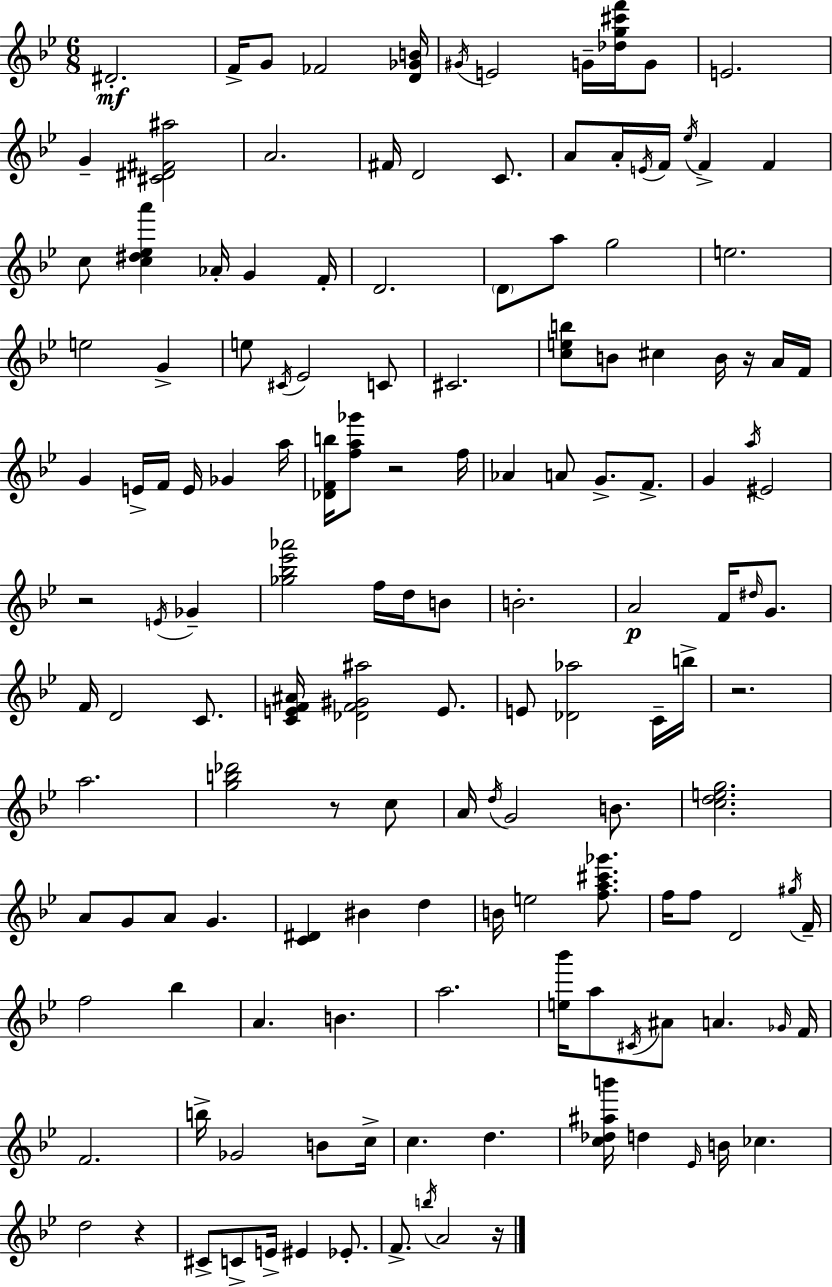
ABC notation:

X:1
T:
M:6/8
L:1/8
K:Bb
!mf!.^D6 | !accent!F/2 G _F4 [D_G=B]/2 | {/^G/2} =E4 !tenuto!=G/2 [_d=g^c'f']/2 =G | =E6 |
!tenuto!G2 [^C^D^F^a]4 | A6 | ^F/2 D4 C3/2 | A .A/2 {/=E/2} F/2 {/_e/2} !accent!F2 F2 |
c [c^dea']2 ._A/2 G2 .F/2 | D6 | D a g4 | =e6 |
=e4 !accent!G2 | =e {/^C/2} _E4 =C | ^C6 | [c=e=b] =B ^c2 =B/2 z/2 A/2 F/2 |
G2 !accent!=E/2 F/2 =E/2 _G2 a/2 | [_DF=b]/2 [fa_g'] z4 f/2 | _A2 =A !accent!G3/2 !accent!F3/2 | G2 {/a/2} ^E4 |
z4 {/=E/2} !tenuto!_G2 | [_gbe'_a']4 f/2 d/2 =B | .=B6 | !p!A4 F/2 {^d/2} G3/2 |
F/2 D4 C3/2 | [C=EF^A]/2 [_DF^G^a]4 =E3/2 | =E [_D_a]4 !tenuto!C/2 !accent!=b/2 | z6 |
a6 | [g=b_d']4 z c | A/2 {/d/2} G4 =B3/2 | [cd=eg]6 |
A G A G3 | [C^D]2 ^B2 =d2 | =B/2 =e4 [fa^c'_g']3/2 | f/2 f D4 {/^g/2} !tenuto!F/2 |
f4 b2 | A3 =B3 | a6 | [=eb']/2 a {/^C/2} ^A =A3 {_G/2} F/2 |
F6 | !accent!=b/2 _G4 =B !accent!c/2 | c3 d3 | [c_d^a=b']/2 =d2 {E/2} =B/2 _c3 |
d4 z2 | !accent!^C !accent!=C !accent!=E/2 ^E2 ._E3/2 | !accent!F3/2 {/=b/2} A4 z/2 |]